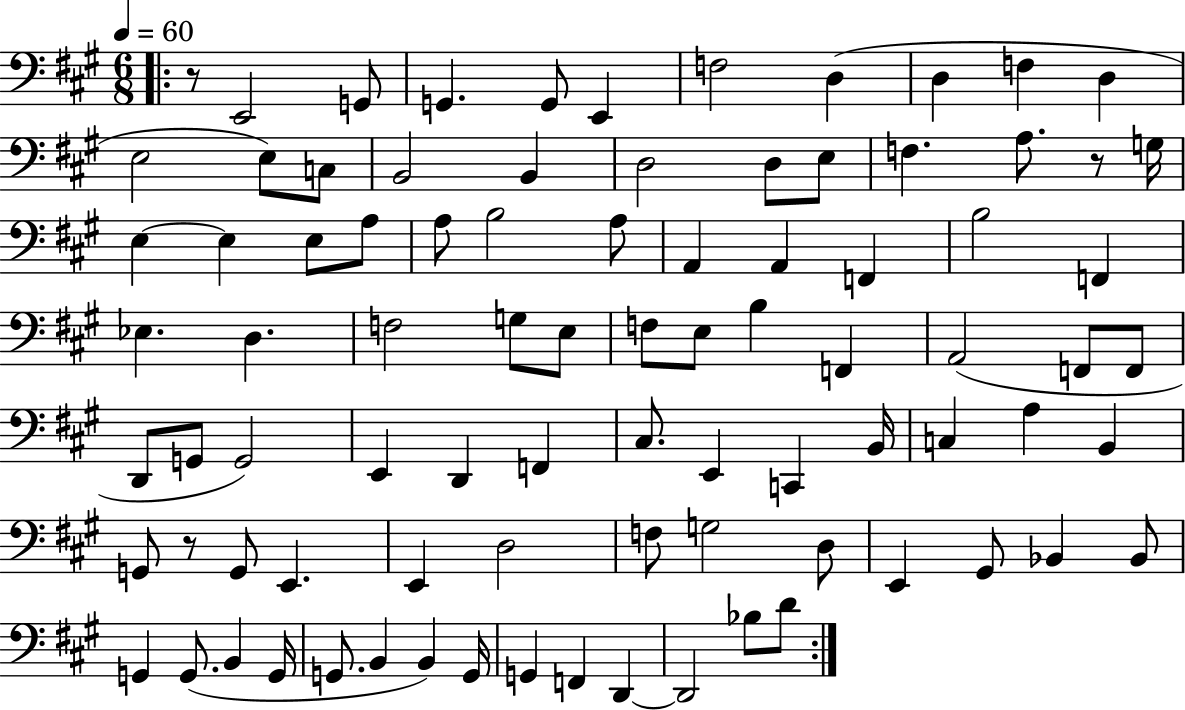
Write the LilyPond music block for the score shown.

{
  \clef bass
  \numericTimeSignature
  \time 6/8
  \key a \major
  \tempo 4 = 60
  \repeat volta 2 { \bar ".|:" r8 e,2 g,8 | g,4. g,8 e,4 | f2 d4( | d4 f4 d4 | \break e2 e8) c8 | b,2 b,4 | d2 d8 e8 | f4. a8. r8 g16 | \break e4~ e4 e8 a8 | a8 b2 a8 | a,4 a,4 f,4 | b2 f,4 | \break ees4. d4. | f2 g8 e8 | f8 e8 b4 f,4 | a,2( f,8 f,8 | \break d,8 g,8 g,2) | e,4 d,4 f,4 | cis8. e,4 c,4 b,16 | c4 a4 b,4 | \break g,8 r8 g,8 e,4. | e,4 d2 | f8 g2 d8 | e,4 gis,8 bes,4 bes,8 | \break g,4 g,8.( b,4 g,16 | g,8. b,4 b,4) g,16 | g,4 f,4 d,4~ | d,2 bes8 d'8 | \break }
}